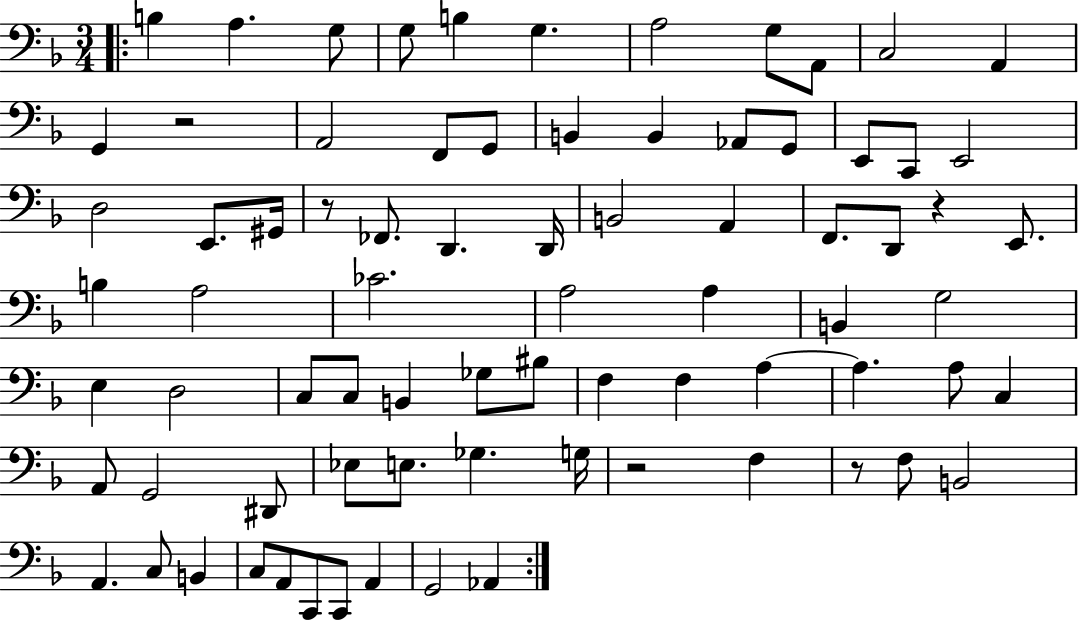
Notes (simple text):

B3/q A3/q. G3/e G3/e B3/q G3/q. A3/h G3/e A2/e C3/h A2/q G2/q R/h A2/h F2/e G2/e B2/q B2/q Ab2/e G2/e E2/e C2/e E2/h D3/h E2/e. G#2/s R/e Fb2/e. D2/q. D2/s B2/h A2/q F2/e. D2/e R/q E2/e. B3/q A3/h Cb4/h. A3/h A3/q B2/q G3/h E3/q D3/h C3/e C3/e B2/q Gb3/e B#3/e F3/q F3/q A3/q A3/q. A3/e C3/q A2/e G2/h D#2/e Eb3/e E3/e. Gb3/q. G3/s R/h F3/q R/e F3/e B2/h A2/q. C3/e B2/q C3/e A2/e C2/e C2/e A2/q G2/h Ab2/q